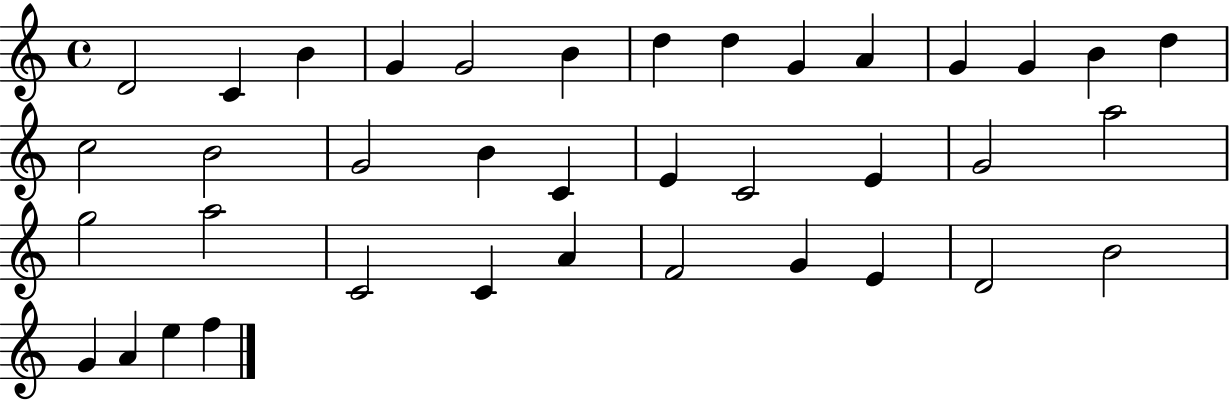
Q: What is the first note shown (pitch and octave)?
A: D4